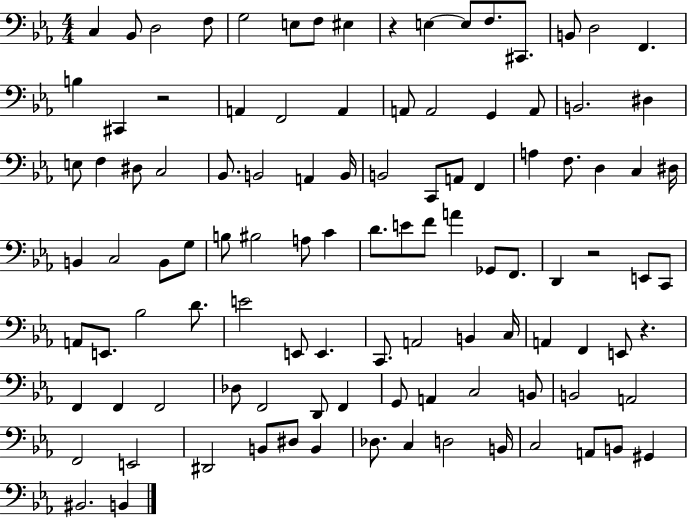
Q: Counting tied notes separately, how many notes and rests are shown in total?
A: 107